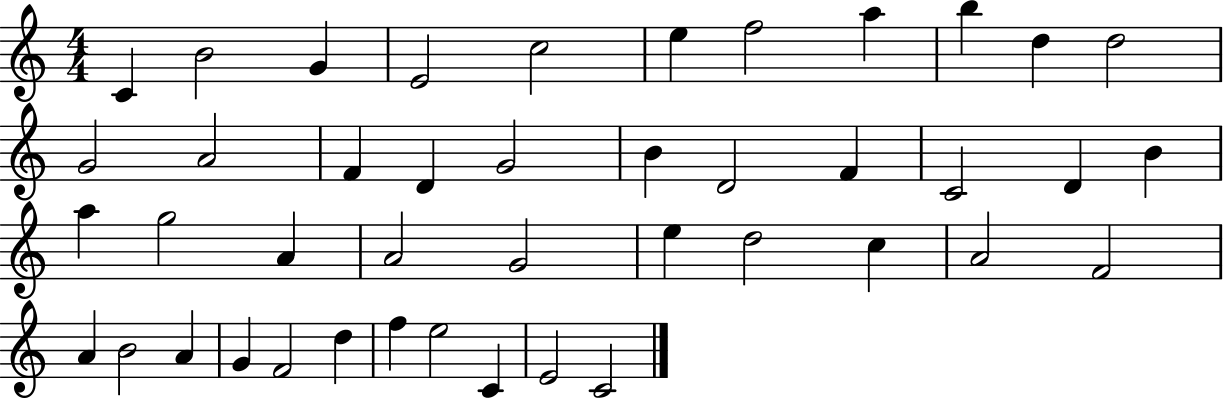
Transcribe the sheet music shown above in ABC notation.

X:1
T:
M:4/4
L:1/8
K:C
C2 B4 G2 | E4 c4 | e2 f4 a2 | b2 d2 d4 |
G4 A4 | F2 D2 G4 | B2 D4 F2 | C4 D2 B2 |
a2 g4 A2 | A4 G4 | e2 d4 c2 | A4 F4 |
A2 B4 A2 | G2 F4 d2 | f2 e4 C2 | E4 C4 |]